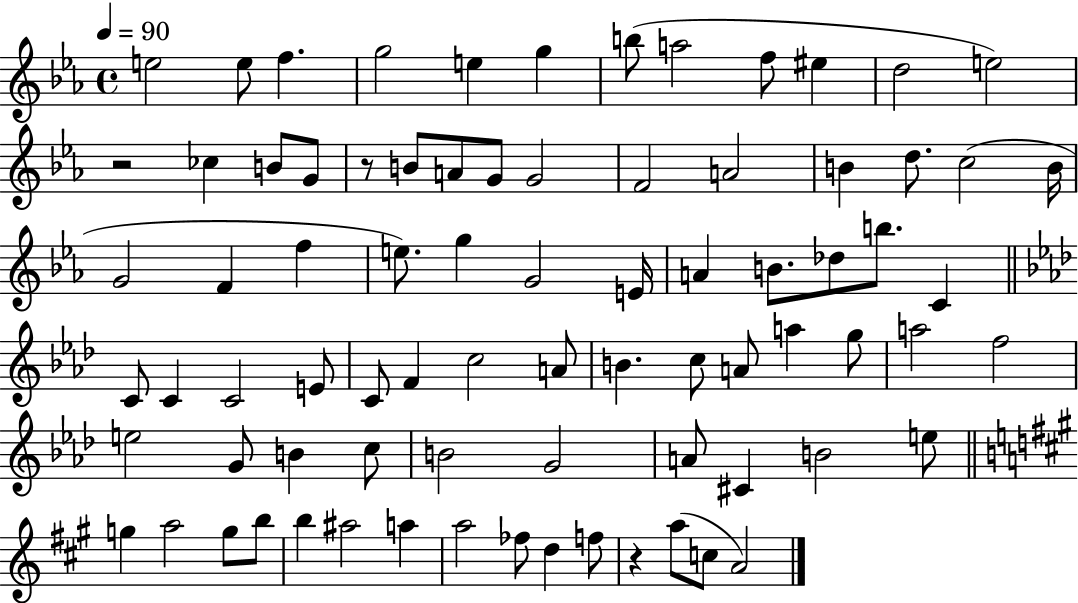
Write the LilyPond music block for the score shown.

{
  \clef treble
  \time 4/4
  \defaultTimeSignature
  \key ees \major
  \tempo 4 = 90
  e''2 e''8 f''4. | g''2 e''4 g''4 | b''8( a''2 f''8 eis''4 | d''2 e''2) | \break r2 ces''4 b'8 g'8 | r8 b'8 a'8 g'8 g'2 | f'2 a'2 | b'4 d''8. c''2( b'16 | \break g'2 f'4 f''4 | e''8.) g''4 g'2 e'16 | a'4 b'8. des''8 b''8. c'4 | \bar "||" \break \key aes \major c'8 c'4 c'2 e'8 | c'8 f'4 c''2 a'8 | b'4. c''8 a'8 a''4 g''8 | a''2 f''2 | \break e''2 g'8 b'4 c''8 | b'2 g'2 | a'8 cis'4 b'2 e''8 | \bar "||" \break \key a \major g''4 a''2 g''8 b''8 | b''4 ais''2 a''4 | a''2 fes''8 d''4 f''8 | r4 a''8( c''8 a'2) | \break \bar "|."
}